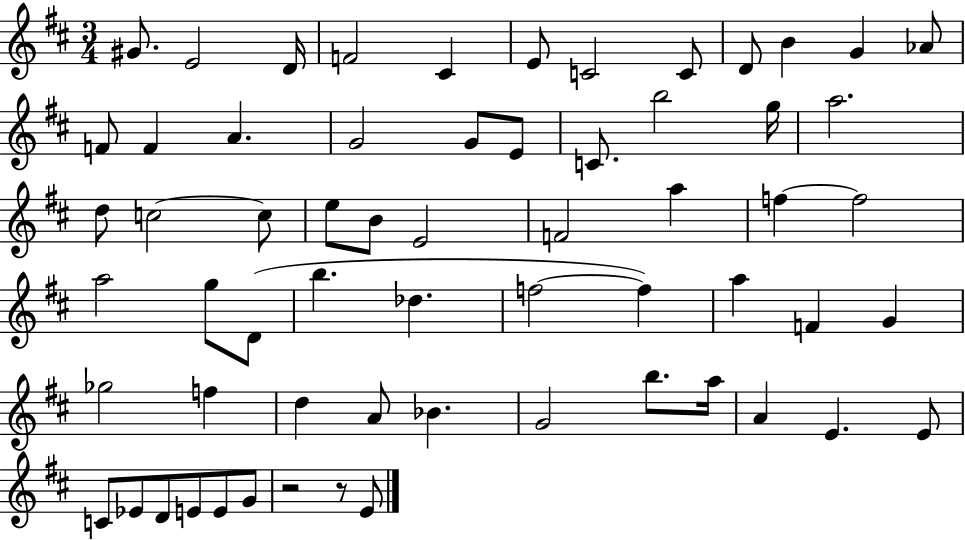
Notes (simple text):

G#4/e. E4/h D4/s F4/h C#4/q E4/e C4/h C4/e D4/e B4/q G4/q Ab4/e F4/e F4/q A4/q. G4/h G4/e E4/e C4/e. B5/h G5/s A5/h. D5/e C5/h C5/e E5/e B4/e E4/h F4/h A5/q F5/q F5/h A5/h G5/e D4/e B5/q. Db5/q. F5/h F5/q A5/q F4/q G4/q Gb5/h F5/q D5/q A4/e Bb4/q. G4/h B5/e. A5/s A4/q E4/q. E4/e C4/e Eb4/e D4/e E4/e E4/e G4/e R/h R/e E4/e